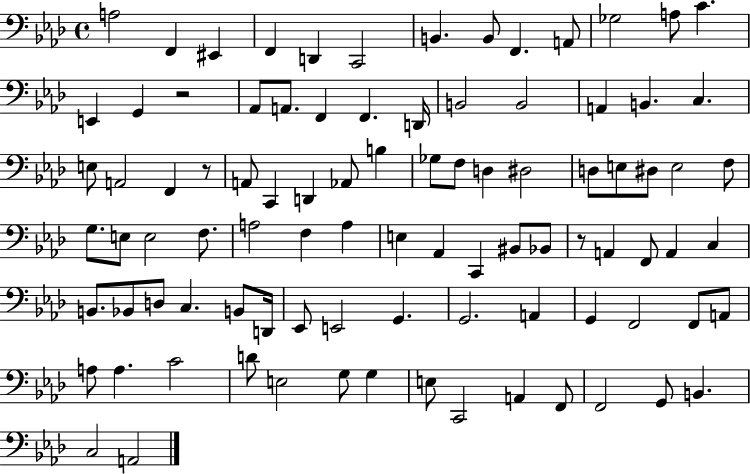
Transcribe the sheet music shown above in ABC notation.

X:1
T:
M:C
L:1/8
K:Ab clef=bass
=A,4 F,,2 ^E,,2 | F,,2 =D,,2 C,,4 | =B,,3 =B,, F,,3 =A,, | _G,4 =A, C3 |
=E,,2 G,,2 z4 | A,, =A,,3/2 F,,2 F,,3 =D,,/2 | =B,,4 =B,,4 | =A,,2 =B,,3 C,3 |
=E, =A,,4 F,,2 z | =A,, C,,2 =D,,2 _A,, =B,2 | _G, F, =D,2 ^D,4 | =D, =E, ^D, =E,4 F, |
G,3/2 =E, =E,4 F,3/2 | =A,4 F,2 =A,2 | =E,2 A,,2 C,,2 ^B,, _B,, | z =A,,2 F,, =A,,2 C,2 |
=B,,3/2 _B,, =D, C,3 =B,, =D,,/2 | E,, =E,,4 G,,3 | G,,6 =A,,2 | G,,2 F,,4 F,, =A,, |
=A, =A,3 C4 | =D =E,4 G, G,2 | =E, C,,4 =A,,2 F,, | F,,4 G,, =B,,3 |
C,4 =A,,4 |]